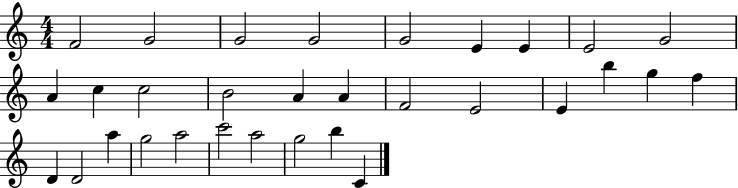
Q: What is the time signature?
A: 4/4